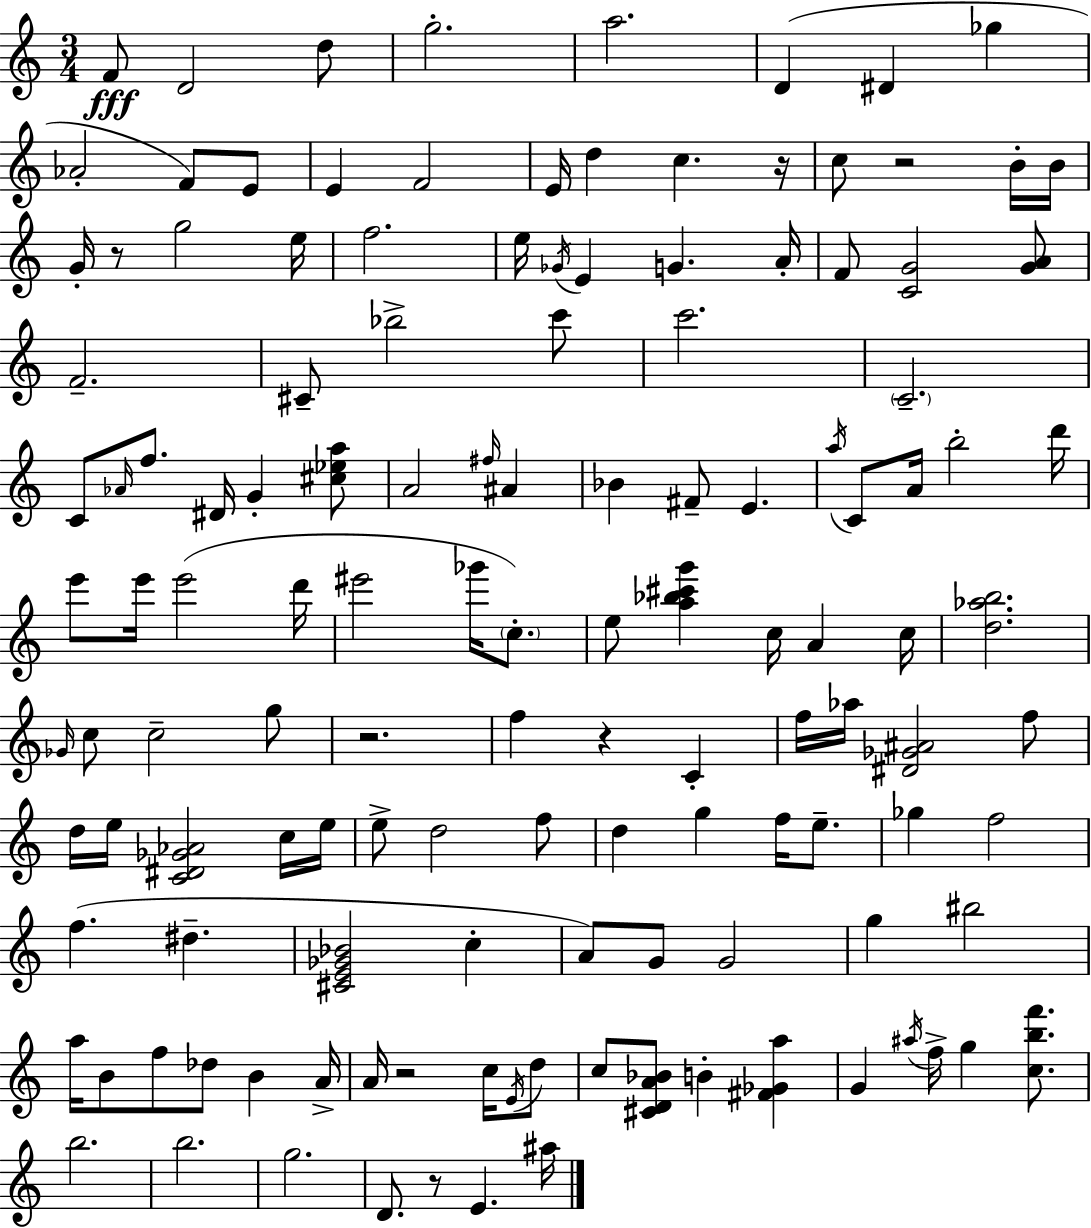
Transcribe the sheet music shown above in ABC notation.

X:1
T:
M:3/4
L:1/8
K:Am
!fff!F D4 d | .g6 | a6 | (D2 ^D2 _g2 |
._A4 F) E | E2 F4 | E/2 d2 c3 z/2 | c z4 .B/2 B/2 |
.G/2 z g4 e/2 | f6 | e/2 {/_G/2} E2 =G3 .A/2 | F [CG]4 [GA] |
!tenuto!F6 | !tenuto!^C !accent!_b4 =c' | c'6 | !tenuto!C6 |
C {_A/2} f3/2 ^D/2 .G2 [^c_e=a] | A4 {^f/2} ^A2 | _B2 !tenuto!^F E3 | {/a/2} C A/2 .b4 d'/2 |
e' e'/2 (e'4 d'/2 | ^e'4 _g'/2 .c3/2) | e [a_b^c'g']2 =c/2 A2 =c/2 | [d_ab]6 |
{_G/2} c !tenuto!c4 =g | z6 | f2 z2 .C2 | f/2 _a/2 [^D_G^A]4 f |
d/2 e/2 [C^D_G_A]4 c/2 e/2 | !accent!e d4 f | d2 g2 f/2 !tenuto!e3/2 | _g2 f4 |
(f3 !tenuto!^d3 | [^CE_G_B]4 .=c2 | A) G G4 | g2 ^b4 |
a/2 B f _d B2 !accent!A/2 | A/2 z4 c/2 {/E/2} d | c [^CDA_B] .=B2 [^F_Ga]2 | G2 {/^a/2} !accent!f/2 g2 [cbf']3/2 |
b6 | b6 | g6 | D3/2 z E3 ^a/2 |]